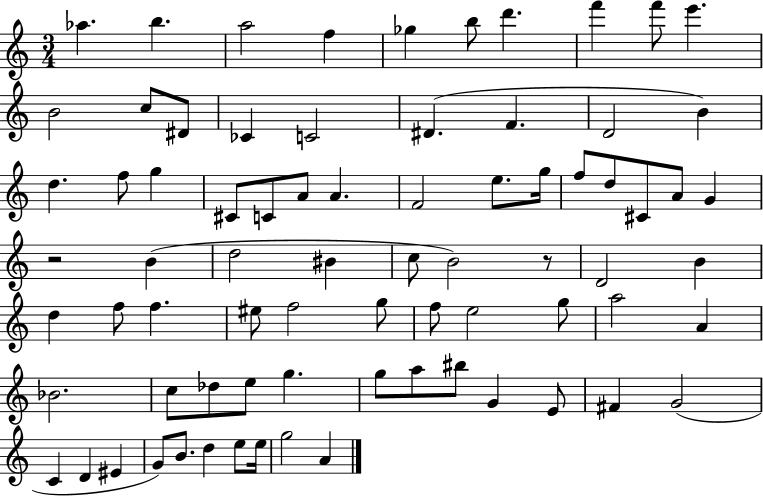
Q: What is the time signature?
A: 3/4